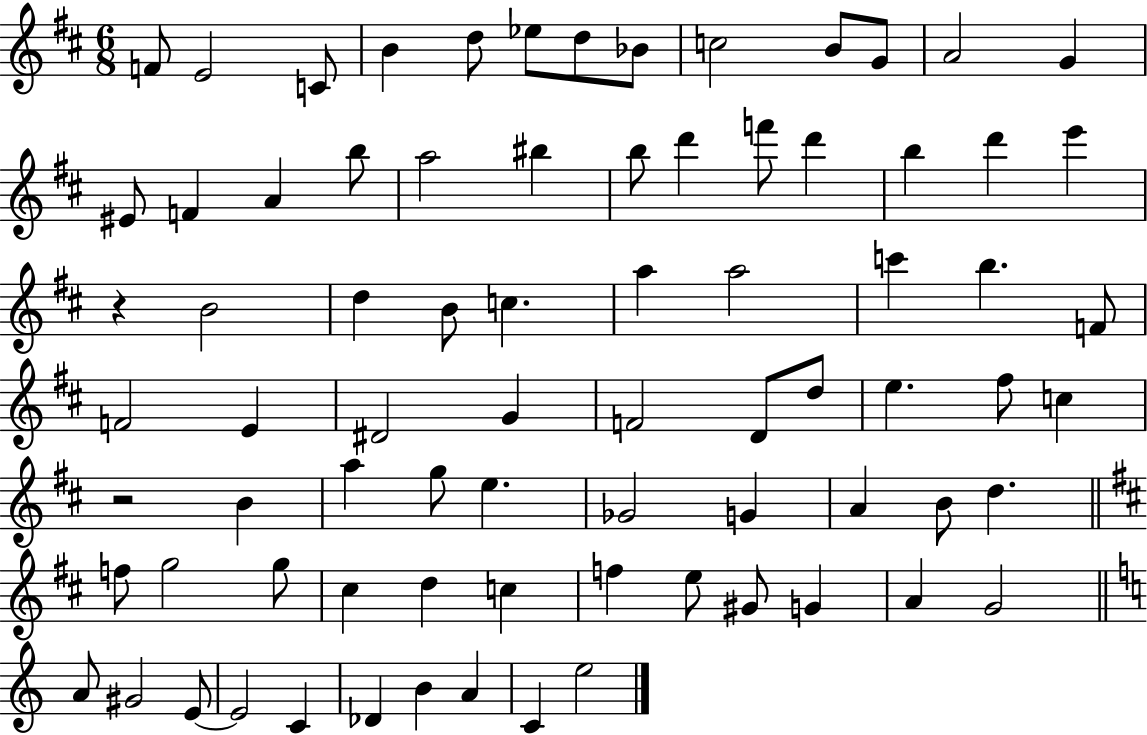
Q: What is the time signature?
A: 6/8